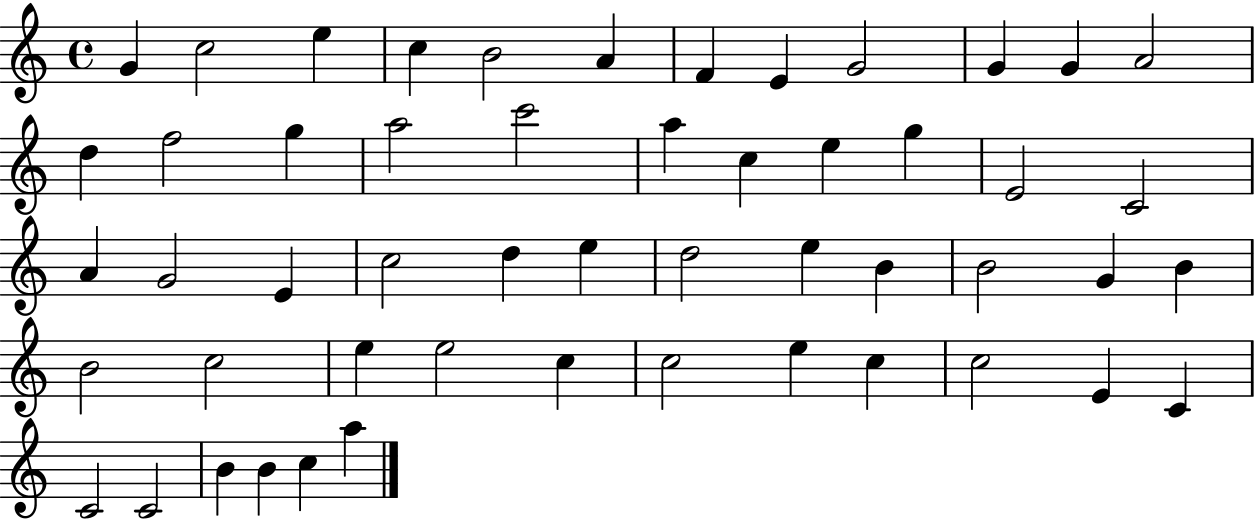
{
  \clef treble
  \time 4/4
  \defaultTimeSignature
  \key c \major
  g'4 c''2 e''4 | c''4 b'2 a'4 | f'4 e'4 g'2 | g'4 g'4 a'2 | \break d''4 f''2 g''4 | a''2 c'''2 | a''4 c''4 e''4 g''4 | e'2 c'2 | \break a'4 g'2 e'4 | c''2 d''4 e''4 | d''2 e''4 b'4 | b'2 g'4 b'4 | \break b'2 c''2 | e''4 e''2 c''4 | c''2 e''4 c''4 | c''2 e'4 c'4 | \break c'2 c'2 | b'4 b'4 c''4 a''4 | \bar "|."
}